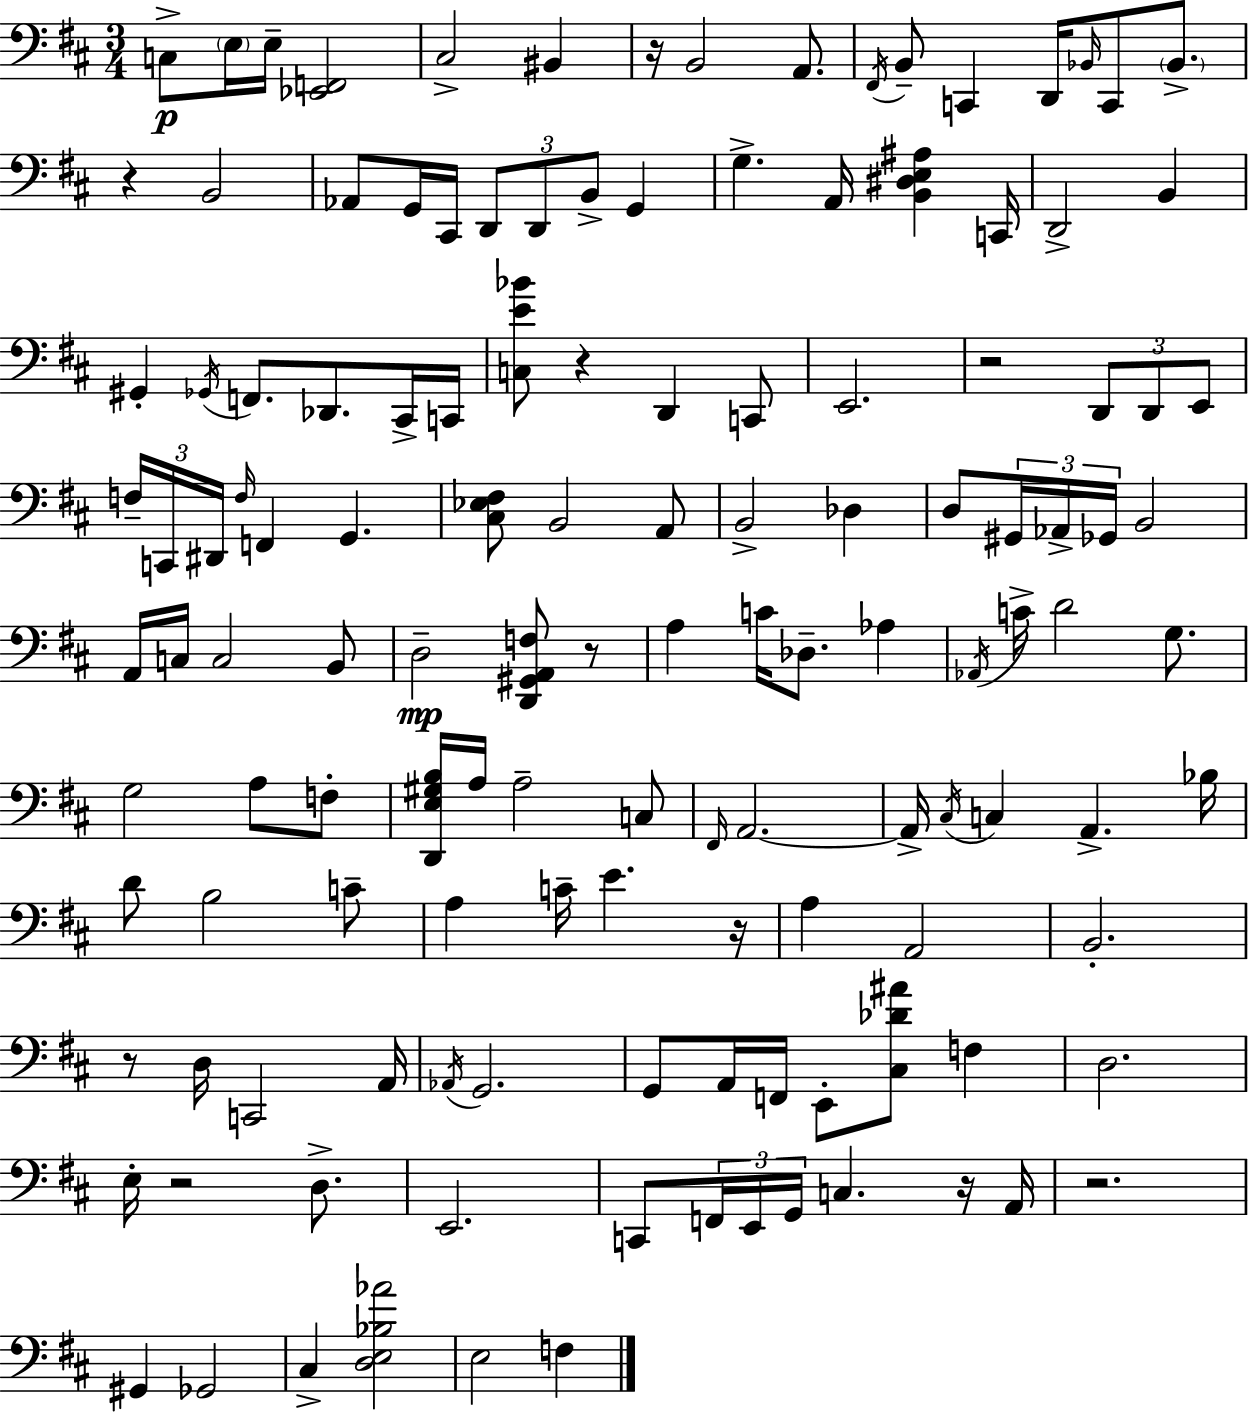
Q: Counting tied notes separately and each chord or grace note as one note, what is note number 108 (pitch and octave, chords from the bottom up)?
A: E3